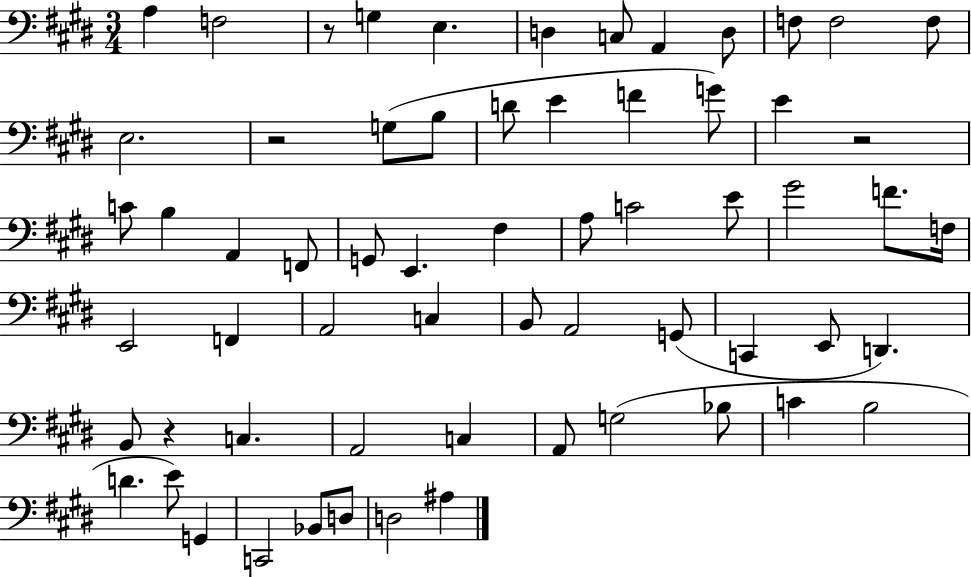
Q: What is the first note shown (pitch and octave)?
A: A3